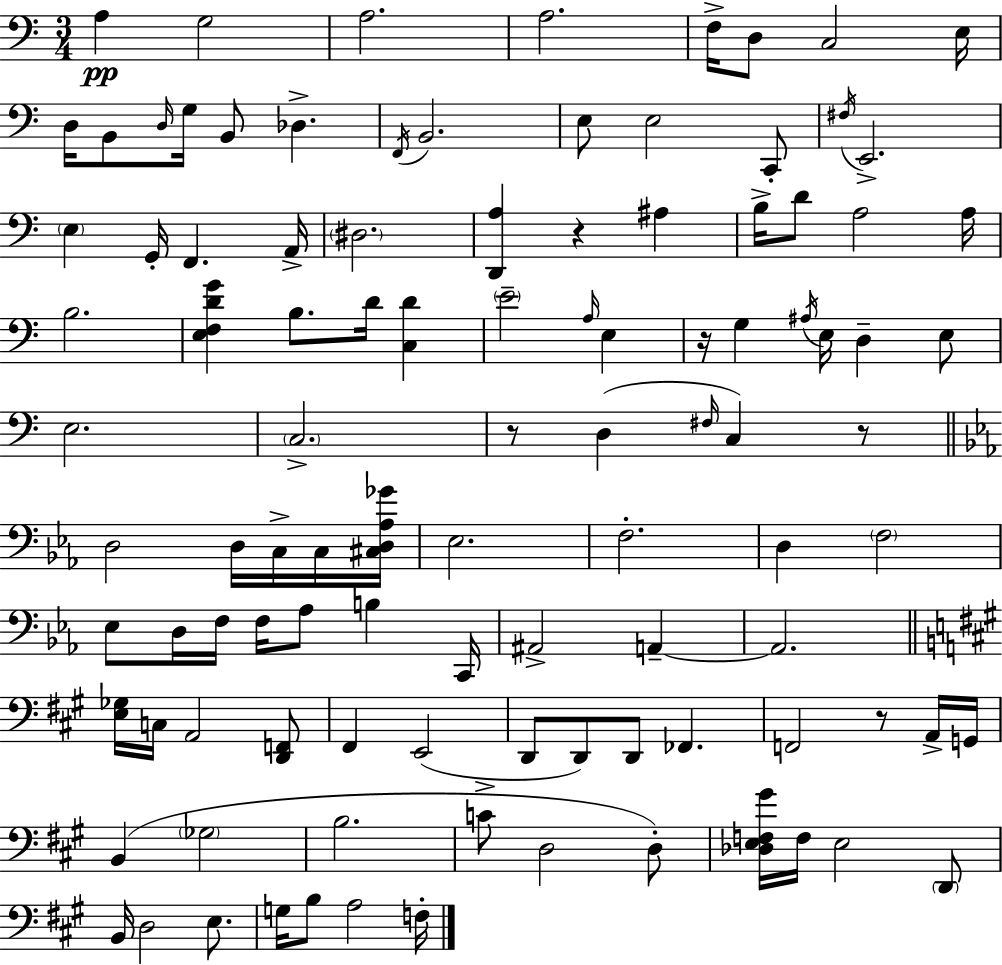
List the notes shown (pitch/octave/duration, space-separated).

A3/q G3/h A3/h. A3/h. F3/s D3/e C3/h E3/s D3/s B2/e {D3/s} G3/s B2/e Db3/q. {F2/s} B2/h. E3/e E3/h C2/e {F#3/s} E2/h. E3/q G2/s F2/q. A2/s D#3/h. [D2,A3]/q R/q A#3/q B3/s D4/e A3/h A3/s B3/h. [E3,F3,D4,G4]/q B3/e. D4/s [C3,D4]/q E4/h {A3/s} E3/q R/s G3/q {A#3/s} E3/s D3/q E3/e E3/h. C3/h. R/e D3/q {F#3/s} C3/q R/e D3/h D3/s C3/s C3/s [C#3,D3,Ab3,Gb4]/s Eb3/h. F3/h. D3/q F3/h Eb3/e D3/s F3/s F3/s Ab3/e B3/q C2/s A#2/h A2/q A2/h. [E3,Gb3]/s C3/s A2/h [D2,F2]/e F#2/q E2/h D2/e D2/e D2/e Fb2/q. F2/h R/e A2/s G2/s B2/q Gb3/h B3/h. C4/e D3/h D3/e [Db3,E3,F3,G#4]/s F3/s E3/h D2/e B2/s D3/h E3/e. G3/s B3/e A3/h F3/s